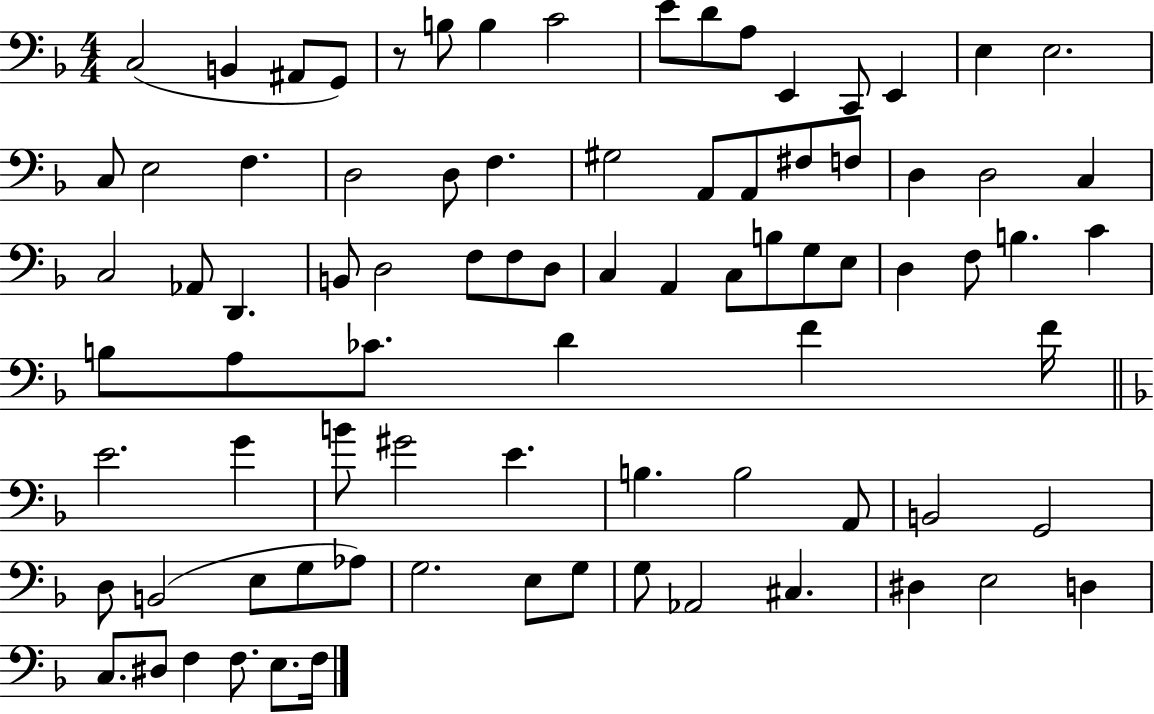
X:1
T:
M:4/4
L:1/8
K:F clef=bass
(C,4 =B,,2 ^A,, G,,) | z =B, =B,2 C4 | E D A, E,,2 C,, E,,2 | E,2 E,6 |
C, E,4 F,3 | D,4 D, F,3 | ^G,4 A,, A,, ^F, =F, | D,2 D,4 C,2 |
C,4 _A,, D,,3 | =B,, D,4 F, F, D, | C,2 A,,2 C, =B, G, E, | D,2 F, =B,3 C2 |
=B, A, _C3/2 D2 F2 F/2 ||
K:Dm clef=bass
E6 G2 | =B ^G4 E3 | =B,3 =B,4 A,, | =B,,4 G,,4 |
D, (=B,,4 E, G, _A,) | G,6 E, G, | G, _A,,4 ^C,3 | ^D,2 E,4 =D,2 |
C,3/2 ^D, F,2 F,3/2 E,3/2 F,/2 |]